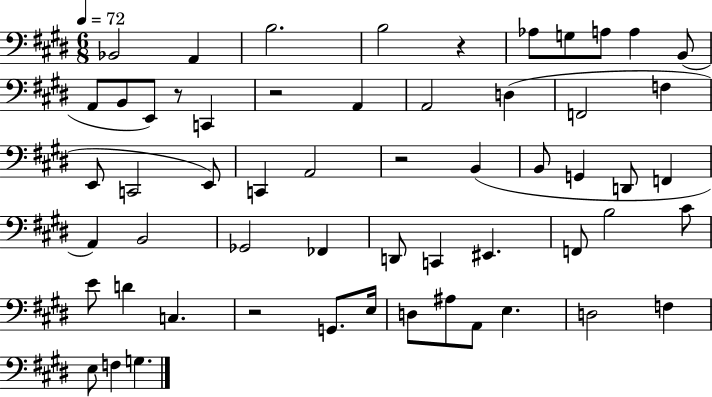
X:1
T:
M:6/8
L:1/8
Q:1/4=72
K:E clef=bass
_B,,4 A,,2 | B,6 | B,4 z2 | _A, =G, =A, =A,2 (B,, |
A,, B,, E,,) z =C,,2 | z4 A,,2 | A,,4 (=D,2 | =F,,4 =F,2 |
E,, =C,,4 E,,) | =C,,2 A,,4 | z4 (B,,2 | B,, =G,,2 =D,, =F,,2 |
A,,2) B,,4 | _G,,4 _F,,2 | =D,, =C,,2 ^E,,3 | =F,, B,4 C |
E =D2 =C,3 | z4 =G,,3/2 E,/2 | =D, ^A, =A,, E,3 | =D,4 =F,2 |
E, =F,2 =G,3 |]